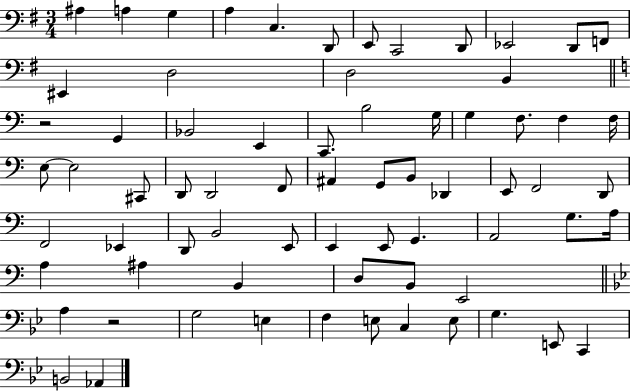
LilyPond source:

{
  \clef bass
  \numericTimeSignature
  \time 3/4
  \key g \major
  ais4 a4 g4 | a4 c4. d,8 | e,8 c,2 d,8 | ees,2 d,8 f,8 | \break eis,4 d2 | d2 b,4 | \bar "||" \break \key c \major r2 g,4 | bes,2 e,4 | c,8. b2 g16 | g4 f8. f4 f16 | \break e8~ e2 cis,8 | d,8 d,2 f,8 | ais,4 g,8 b,8 des,4 | e,8 f,2 d,8 | \break f,2 ees,4 | d,8 b,2 e,8 | e,4 e,8 g,4. | a,2 g8. a16 | \break a4 ais4 b,4 | d8 b,8 e,2 | \bar "||" \break \key bes \major a4 r2 | g2 e4 | f4 e8 c4 e8 | g4. e,8 c,4 | \break b,2 aes,4 | \bar "|."
}